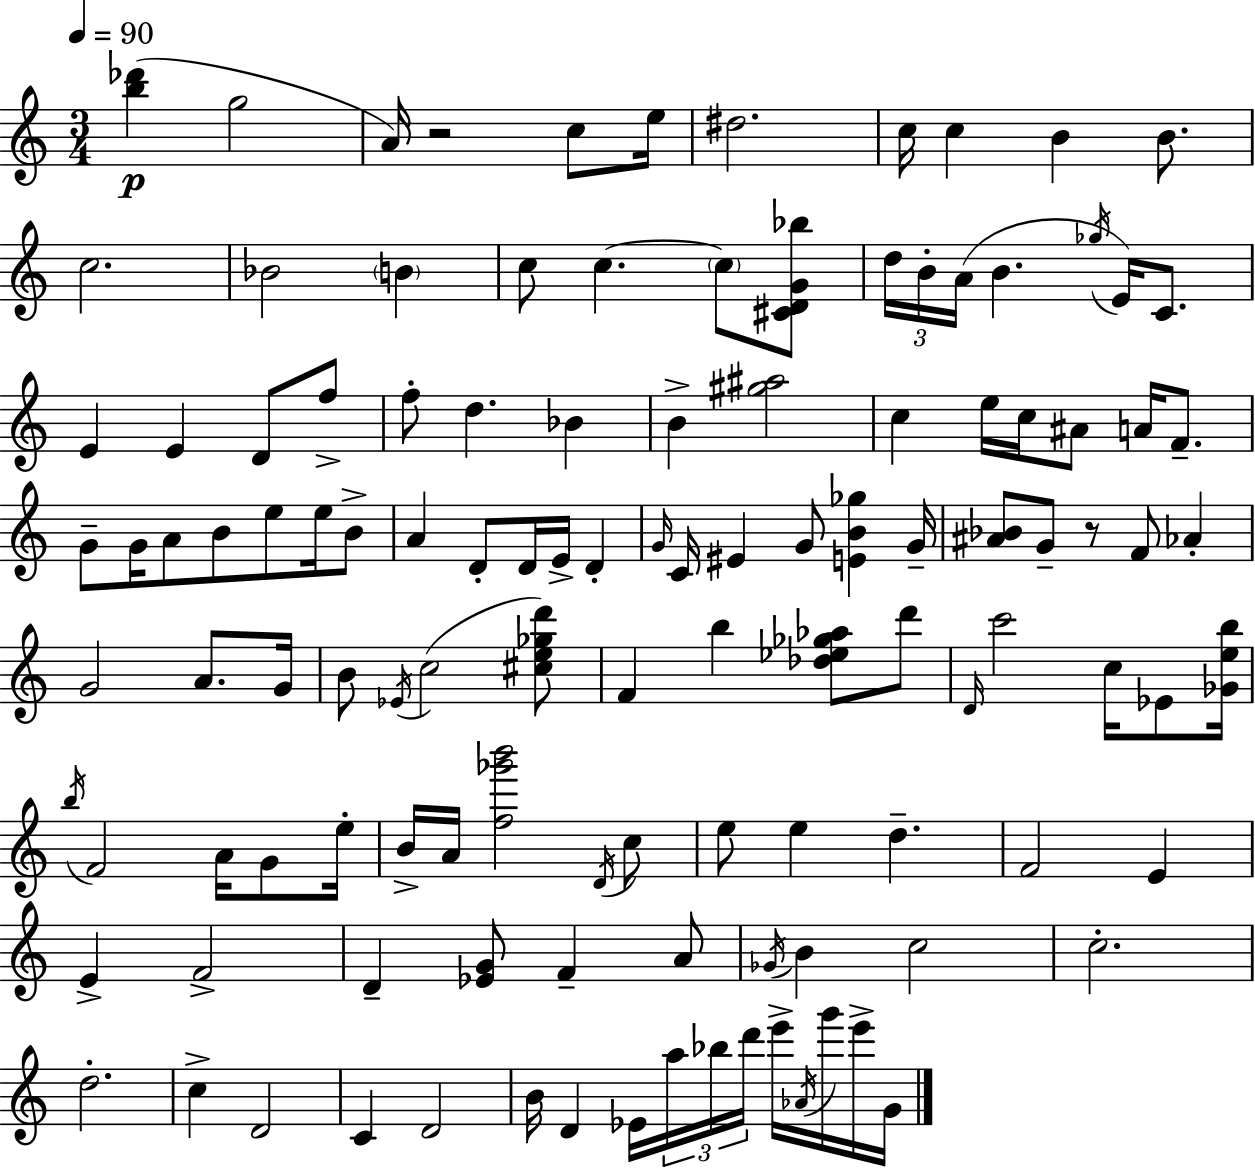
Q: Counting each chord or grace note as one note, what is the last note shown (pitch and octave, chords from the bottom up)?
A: G4